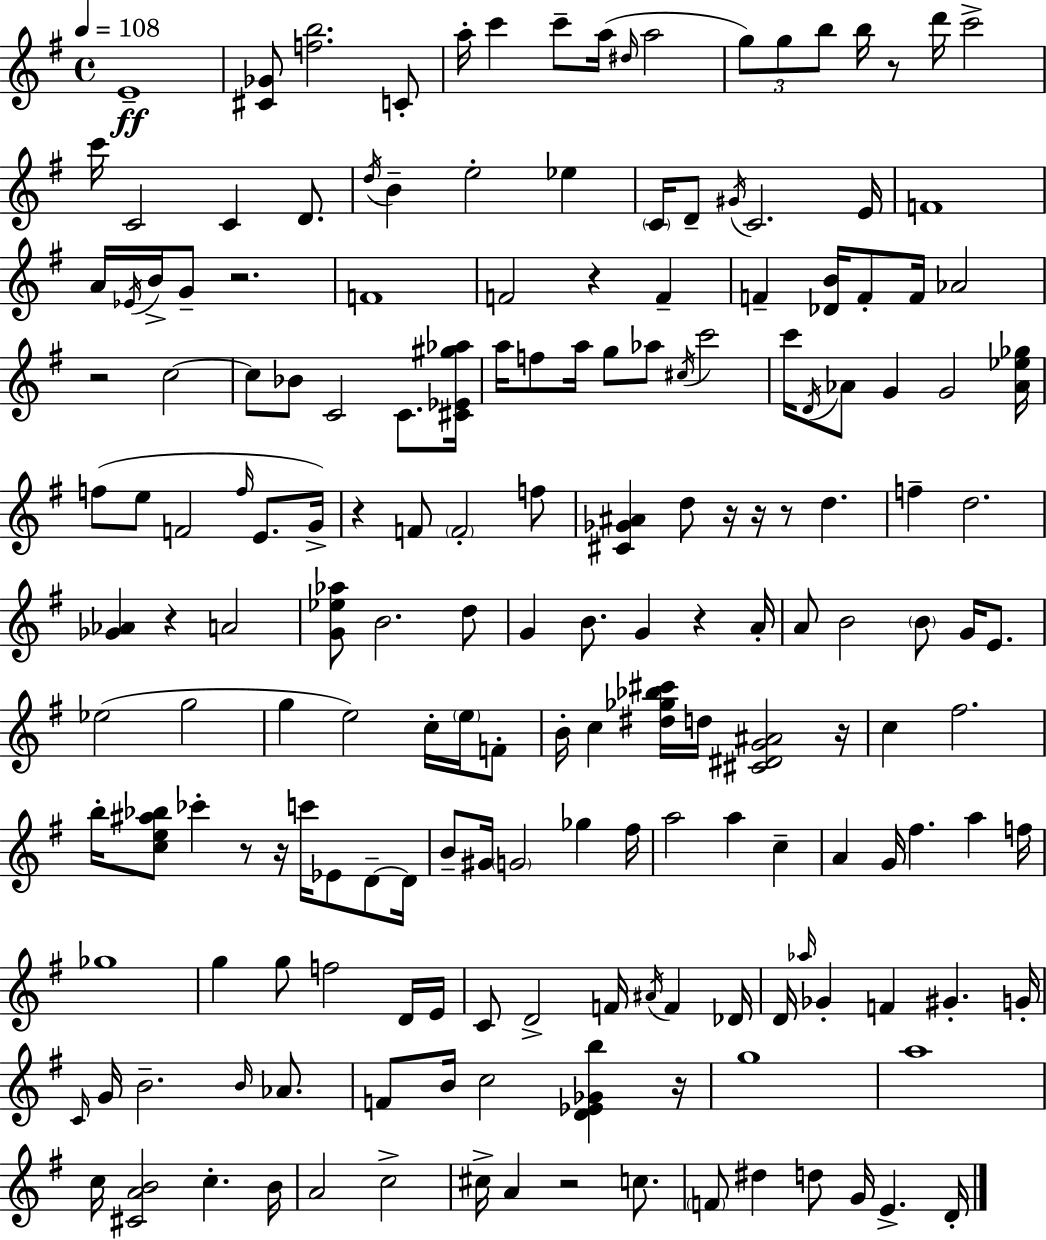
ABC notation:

X:1
T:
M:C
L:1/8
Q:1/4=108
K:G
!ff!!tenuto!E8 | [^C_G] [=fb]6 .=C | .a/2 c'2 !tenuto!c' (a/2 {^d/2} a4 | (3g) g b b/2 z d'/2 !accent!c'4 |
c'/2 C4 C2 D3/2 | {/d/2} !tenuto!B2 .e4 _e2 | C/2 !tenuto!D {/^G/2} C6 E/2 | =F8 |
A/2 {/_E/2} !accent!B/2 !tenuto!G z6 | =F8 | =F4 z2 !tenuto!=F2 | !tenuto!=F2 [_DB]/2 .=F =F/2 _A4 |
z4 c4- | c _B C4 C3/2 [^C_E^g_a]/2 | a/2 =f a/2 g _a {/^c/2} =c'4 | c'/2 {/D/2} _A G2 G4 [_A_e_g]/2 |
(=f e =F4 {=f/2} E3/2 !accent!G/2) | z2 =F .=F4 =f | [^C_G^A]2 d z/2 z/2 z d3 | !tenuto!=f2 d6 |
[_G_A]2 z2 =A4 | [G_e_a] B6 d | G2 B3/2 G2 z2 .A/2 | A B4 B G/2 E3/2 |
(_e4 g4 | g2 e4) .c/2 e/2 .=F | .B/2 c2 [^d_g_b^c']/2 =d/2 [^C^D=G^A]4 z/2 | c2 f6 |
.b/2 [ce^a_b] ._c'2 z z/2 =c'/2 _E !tenuto!D- D/2 | !tenuto!B ^G/2 =G4 _g2 f/2 | a4 a2 !tenuto!c2 | A2 G/2 f3 a2 =f/2 |
_g8 | g2 g =f4 D/2 E/2 | C !accent!D4 =F/2 {/^A/2} =F2 _D/2 | D/2 {_a/2} ._G2 =F2 .^G3 .=G/2 |
{C/2} G/2 !tenuto!B6 {B/2} _A3/2 | =F B/2 c4 [D_E_Gb]2 z/2 | g8 | a8 |
c/2 [^CAB]4 .=c3 B/2 | A4 !accent!c4 | !accent!^c/2 A2 z4 =c3/2 | =F ^d2 =d G/2 !accent!E3 .=D/2 |]